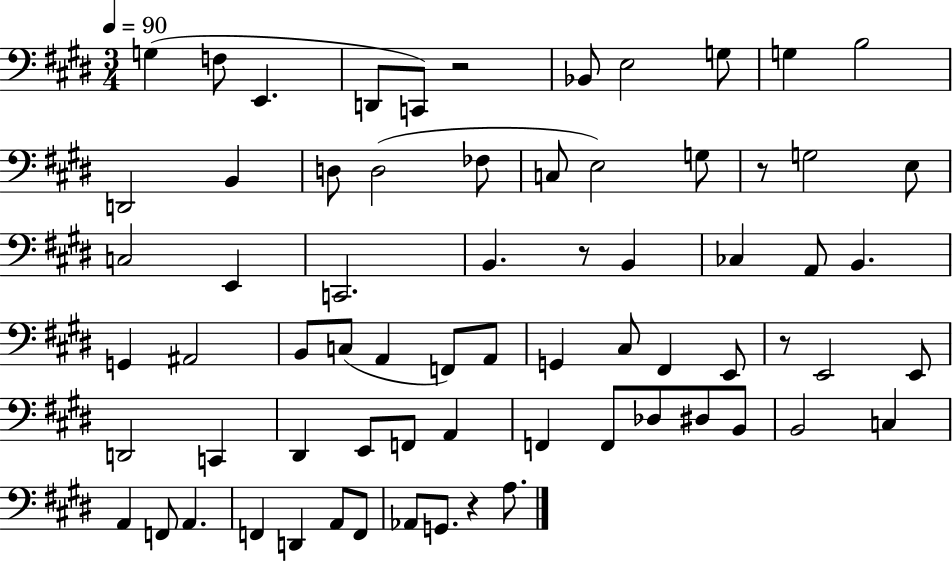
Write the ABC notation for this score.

X:1
T:
M:3/4
L:1/8
Q:1/4=90
K:E clef=bass
(=G,2 =F, E,,3 | =D,, =C,,) z4 | _B,, E,4 =G, | =G,2 B,4 |
=D,,4 B,,2 | =D, (=D,4 _F, | =C, E,4) =G, | z =G,4 E, |
=C,4 E,,2 | =C,,6 | B,,3 z B,,2 | _C,2 A,, B,,3 |
=G,,2 ^A,,4 | B,, (=C, A,,2 =F,,) A,, | =G,,2 C, F,,2 E,, | z E,,4 E,, |
=D,,4 =C,,2 | D,,2 E,, =F,, A,,2 | =F,,2 =F,, _D, ^D, B,, | B,,4 =C,2 |
A,,2 =F,, A,,3 | =F,,2 =D,,2 A,, =F,, | _A,, =G,,3/2 z2 =A,3/2 |]